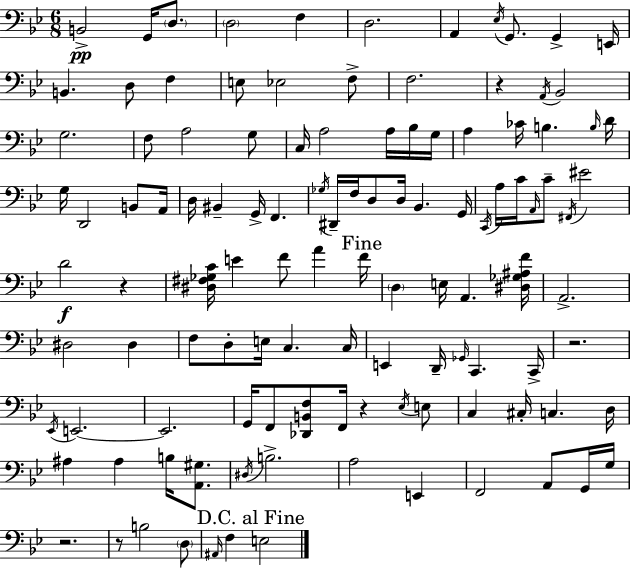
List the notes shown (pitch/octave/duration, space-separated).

B2/h G2/s D3/e. D3/h F3/q D3/h. A2/q {Eb3/s} G2/e. G2/q E2/s B2/q. D3/e F3/q E3/e Eb3/h F3/e F3/h. R/q {A2/s} Bb2/h G3/h. F3/e A3/h G3/e C3/s A3/h A3/s Bb3/s G3/s A3/q Cb4/s B3/q. {B3/s} D4/s G3/s D2/h B2/e A2/s D3/s B#2/q G2/s F2/q. {Gb3/s} D#2/s F3/s D3/e D3/s Bb2/q. G2/s {C2/s} A3/s C4/s {A2/s} C4/e {F#2/s} E#4/h D4/h R/q [D#3,F#3,Gb3,C4]/s E4/q F4/e A4/q F4/s D3/q E3/s A2/q. [D#3,Gb3,A#3,F4]/s A2/h. D#3/h D#3/q F3/e D3/e E3/s C3/q. C3/s E2/q D2/s {Gb2/s} C2/q. C2/s R/h. {Eb2/s} E2/h. E2/h. G2/s F2/e [Db2,B2,F3]/e F2/s R/q {Eb3/s} E3/e C3/q C#3/s C3/q. D3/s A#3/q A#3/q B3/s [A2,G#3]/e. {D#3/s} B3/h. A3/h E2/q F2/h A2/e G2/s G3/s R/h. R/e B3/h D3/e {A#2/s} F3/q E3/h